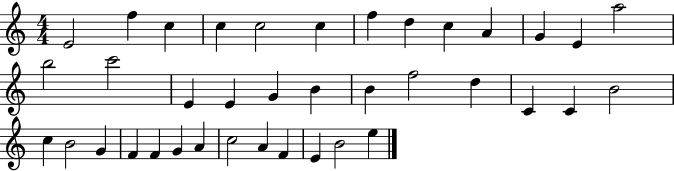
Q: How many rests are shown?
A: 0